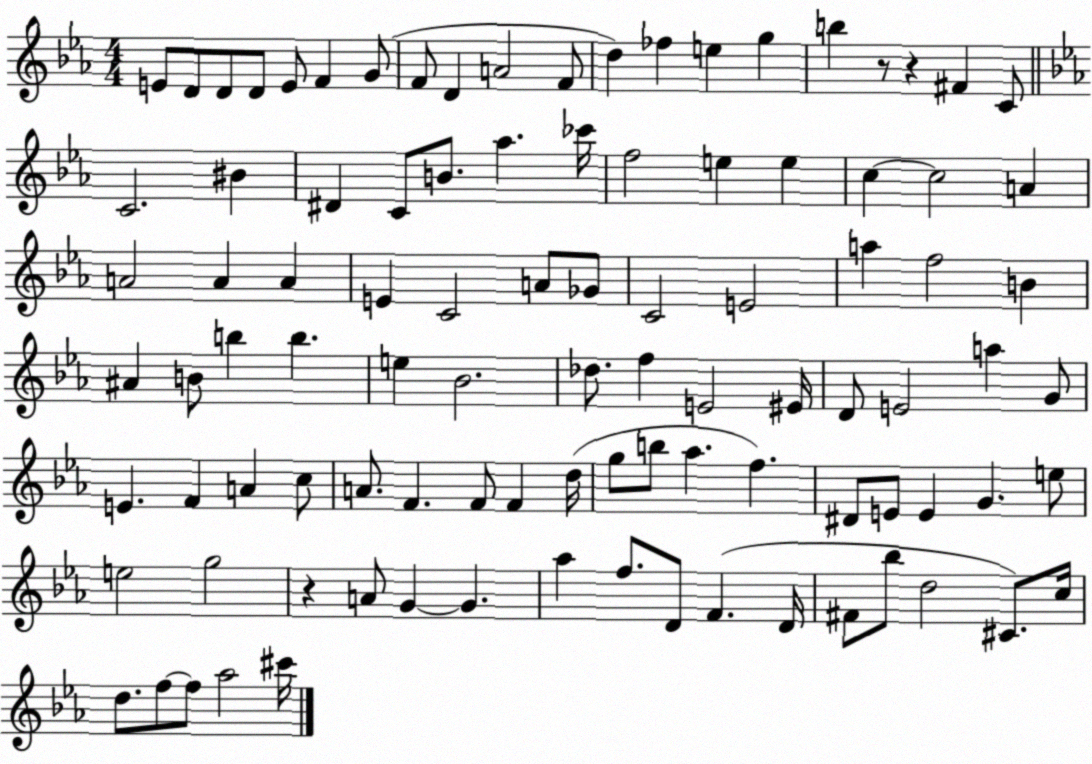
X:1
T:
M:4/4
L:1/8
K:Eb
=E D D D =E F2 (G | F D2 =A4 F | d2) _f2 =e2 g2 | =b2 z z2 ^F2 C ||
K:Eb
C6 ^B2 | ^D2 C =B3/2 a3 _c'/2 | f4 =e2 =e2 | c2- c4 =A2 |
=A4 =A2 =A2 | =E2 C4 =A _G | C4 =E4 | =a2 f4 =B2 |
^A2 =B =b2 =b3 | =e2 B6 | _d3/2 f2 =E4 ^E/2 | D =E4 =a2 G |
=E3 F2 =A2 c | =A3/2 F3 F F2 (d/2 | g =b a3 f3) | ^D =E =E2 G3 =e |
=e4 g4 | z2 =A G2- G3 | a2 f3/2 D (F3 D/2 | ^F b d4 ^C3/2) =c/2 |
d3/2 f- f a4 ^c'/2 |]